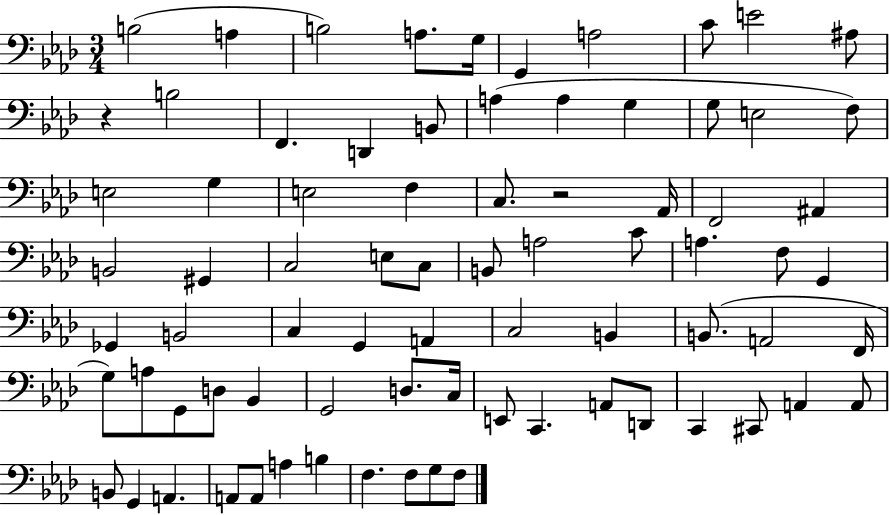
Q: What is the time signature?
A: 3/4